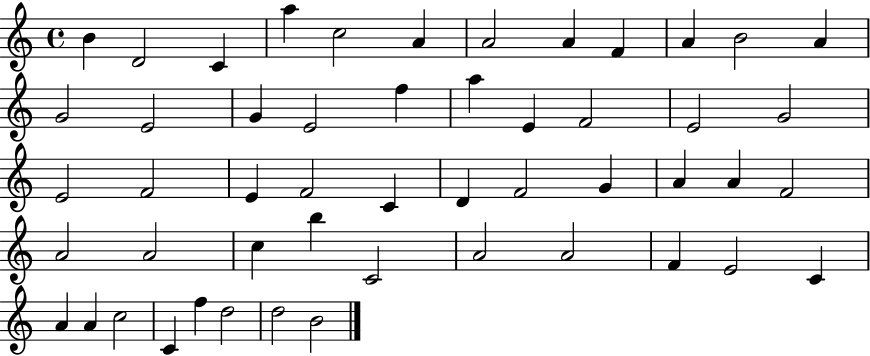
X:1
T:
M:C
L:1/8
K:C
B2 D4 C2 | a2 c4 A2 | A4 A2 F2 | A2 B4 A2 |
G4 E4 | G2 E4 f2 | a2 E2 F4 | E4 G4 |
E4 F4 | E2 F4 C2 | D2 F4 G2 | A2 A2 F4 |
A4 A4 | c2 b2 C4 | A4 A4 | F2 E4 C2 |
A2 A2 c4 | C2 f2 d4 | d4 B4 |]